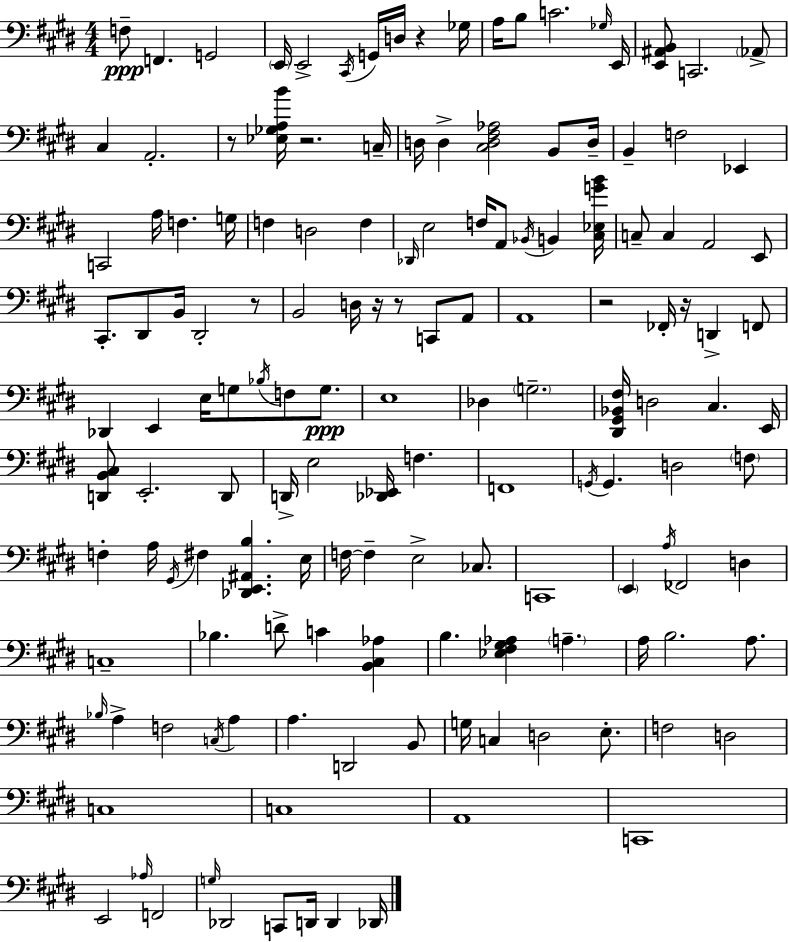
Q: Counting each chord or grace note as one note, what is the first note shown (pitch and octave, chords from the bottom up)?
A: F3